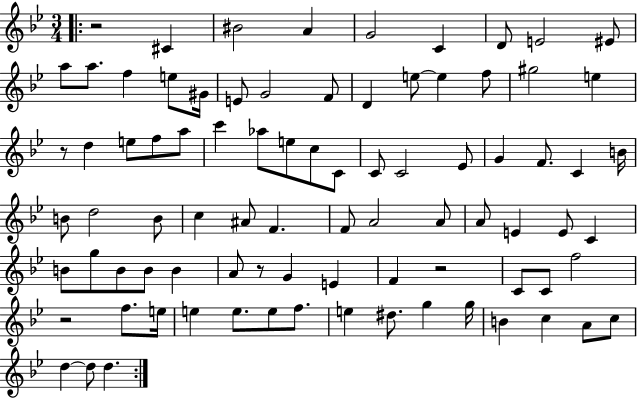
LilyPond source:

{
  \clef treble
  \numericTimeSignature
  \time 3/4
  \key bes \major
  \repeat volta 2 { \bar ".|:" r2 cis'4 | bis'2 a'4 | g'2 c'4 | d'8 e'2 eis'8 | \break a''8 a''8. f''4 e''8 gis'16 | e'8 g'2 f'8 | d'4 e''8~ e''4 f''8 | gis''2 e''4 | \break r8 d''4 e''8 f''8 a''8 | c'''4 aes''8 e''8 c''8 c'8 | c'8 c'2 ees'8 | g'4 f'8. c'4 b'16 | \break b'8 d''2 b'8 | c''4 ais'8 f'4. | f'8 a'2 a'8 | a'8 e'4 e'8 c'4 | \break b'8 g''8 b'8 b'8 b'4 | a'8 r8 g'4 e'4 | f'4 r2 | c'8 c'8 f''2 | \break r2 f''8. e''16 | e''4 e''8. e''8 f''8. | e''4 dis''8. g''4 g''16 | b'4 c''4 a'8 c''8 | \break d''4~ d''8 d''4. | }
}